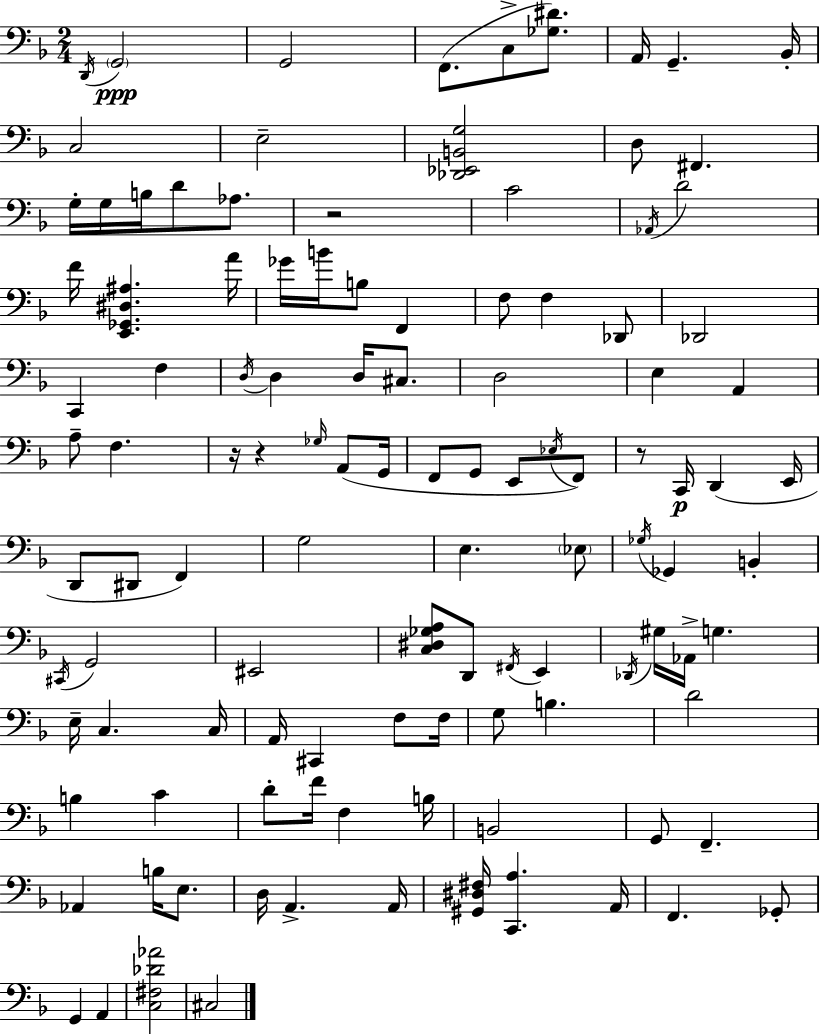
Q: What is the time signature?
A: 2/4